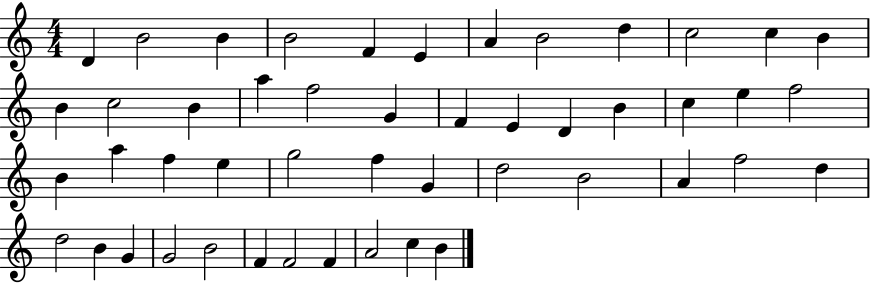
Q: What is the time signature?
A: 4/4